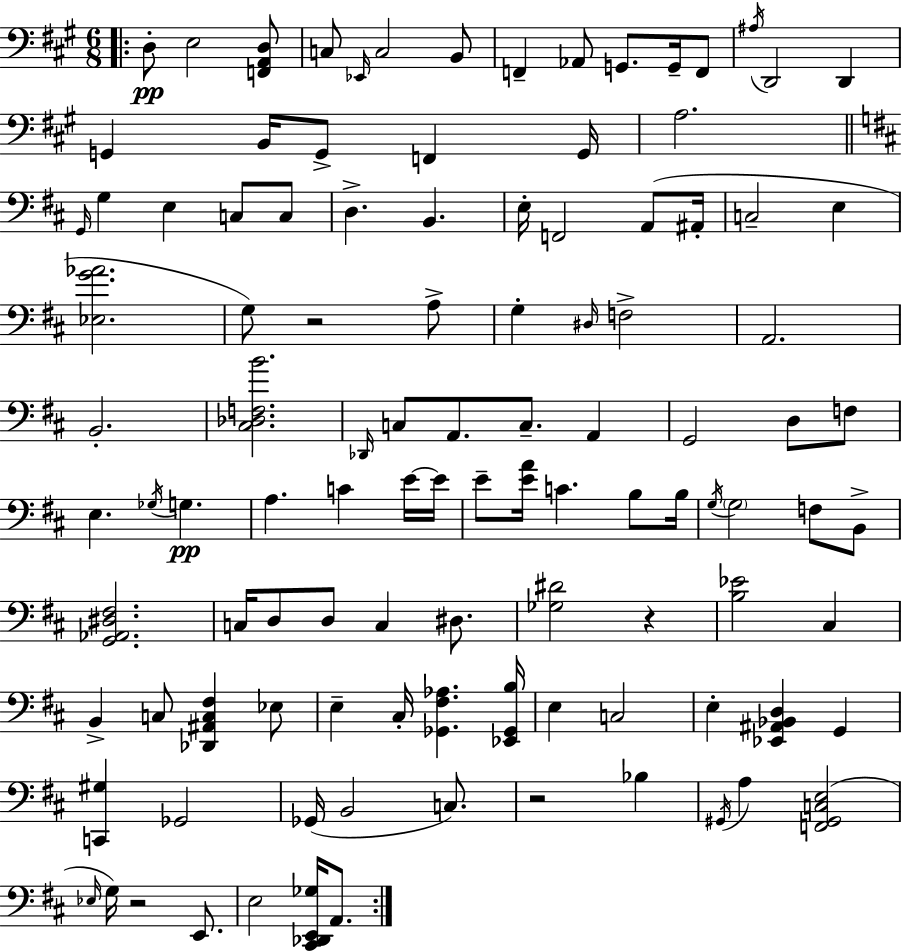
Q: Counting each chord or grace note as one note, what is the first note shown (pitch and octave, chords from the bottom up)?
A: D3